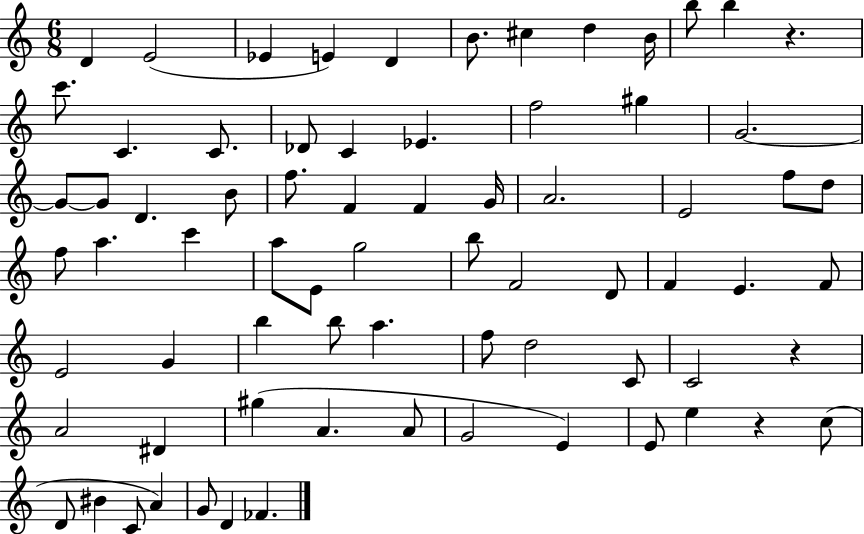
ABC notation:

X:1
T:
M:6/8
L:1/8
K:C
D2 (E4 | _E2 =E2) D2 | B3/2 ^c2 d2 B/2 | b b2 z3 |
c'3/2 C3 C3/2 | _D C2 _E3 | f4 ^g2 | G6- |
G- G D3 B | f3/2 F2 F2 G/2 | A6 | E4 f d |
f a3 c'2 | a E g4 | b F4 D | F2 E3 F |
E4 G2 | b2 b a3 | f d4 C | C4 z2 |
A4 ^D2 | (^g2 A3 A | G4 E2) | E e2 z2 (c |
D ^B2 C A2) | G D2 _F3 |]